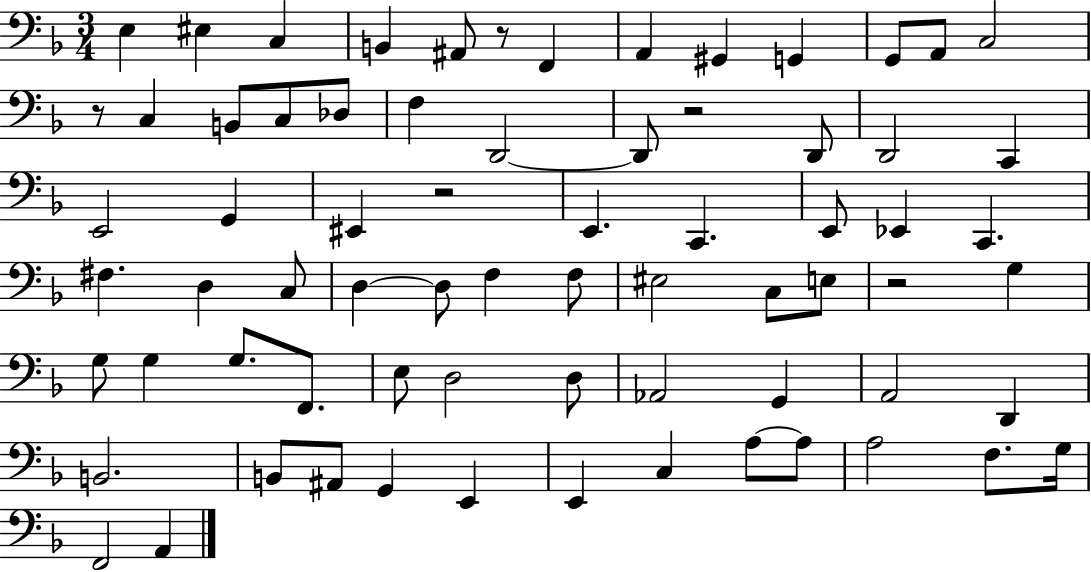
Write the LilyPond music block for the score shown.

{
  \clef bass
  \numericTimeSignature
  \time 3/4
  \key f \major
  e4 eis4 c4 | b,4 ais,8 r8 f,4 | a,4 gis,4 g,4 | g,8 a,8 c2 | \break r8 c4 b,8 c8 des8 | f4 d,2~ | d,8 r2 d,8 | d,2 c,4 | \break e,2 g,4 | eis,4 r2 | e,4. c,4. | e,8 ees,4 c,4. | \break fis4. d4 c8 | d4~ d8 f4 f8 | eis2 c8 e8 | r2 g4 | \break g8 g4 g8. f,8. | e8 d2 d8 | aes,2 g,4 | a,2 d,4 | \break b,2. | b,8 ais,8 g,4 e,4 | e,4 c4 a8~ a8 | a2 f8. g16 | \break f,2 a,4 | \bar "|."
}